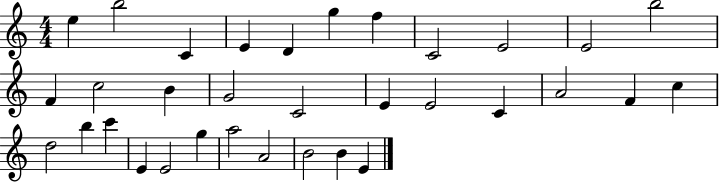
E5/q B5/h C4/q E4/q D4/q G5/q F5/q C4/h E4/h E4/h B5/h F4/q C5/h B4/q G4/h C4/h E4/q E4/h C4/q A4/h F4/q C5/q D5/h B5/q C6/q E4/q E4/h G5/q A5/h A4/h B4/h B4/q E4/q